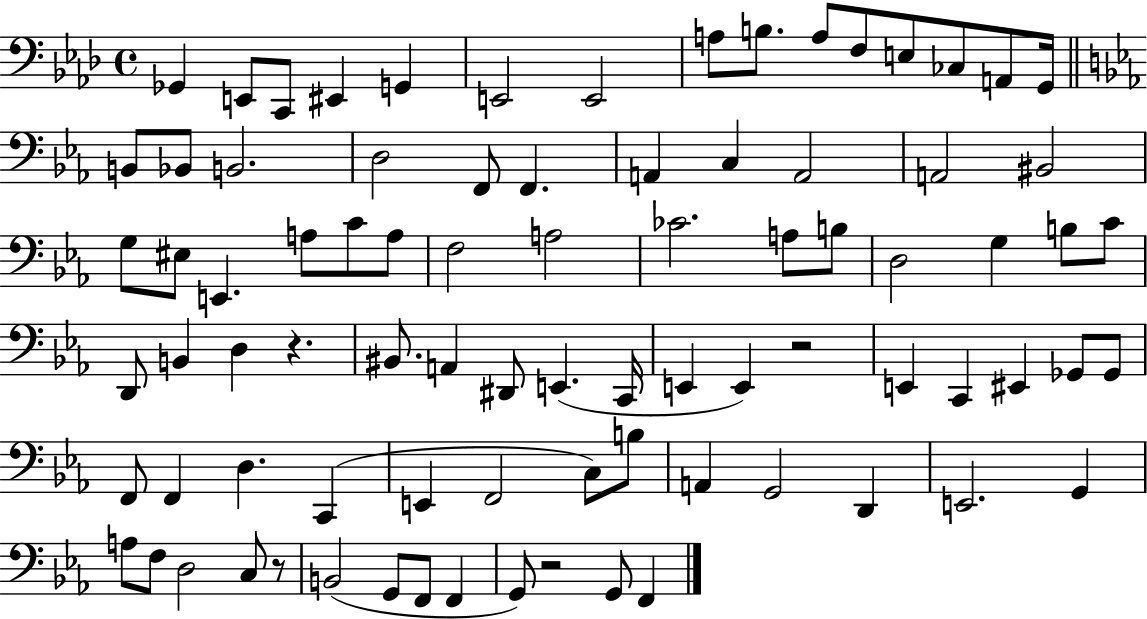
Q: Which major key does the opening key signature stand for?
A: Ab major